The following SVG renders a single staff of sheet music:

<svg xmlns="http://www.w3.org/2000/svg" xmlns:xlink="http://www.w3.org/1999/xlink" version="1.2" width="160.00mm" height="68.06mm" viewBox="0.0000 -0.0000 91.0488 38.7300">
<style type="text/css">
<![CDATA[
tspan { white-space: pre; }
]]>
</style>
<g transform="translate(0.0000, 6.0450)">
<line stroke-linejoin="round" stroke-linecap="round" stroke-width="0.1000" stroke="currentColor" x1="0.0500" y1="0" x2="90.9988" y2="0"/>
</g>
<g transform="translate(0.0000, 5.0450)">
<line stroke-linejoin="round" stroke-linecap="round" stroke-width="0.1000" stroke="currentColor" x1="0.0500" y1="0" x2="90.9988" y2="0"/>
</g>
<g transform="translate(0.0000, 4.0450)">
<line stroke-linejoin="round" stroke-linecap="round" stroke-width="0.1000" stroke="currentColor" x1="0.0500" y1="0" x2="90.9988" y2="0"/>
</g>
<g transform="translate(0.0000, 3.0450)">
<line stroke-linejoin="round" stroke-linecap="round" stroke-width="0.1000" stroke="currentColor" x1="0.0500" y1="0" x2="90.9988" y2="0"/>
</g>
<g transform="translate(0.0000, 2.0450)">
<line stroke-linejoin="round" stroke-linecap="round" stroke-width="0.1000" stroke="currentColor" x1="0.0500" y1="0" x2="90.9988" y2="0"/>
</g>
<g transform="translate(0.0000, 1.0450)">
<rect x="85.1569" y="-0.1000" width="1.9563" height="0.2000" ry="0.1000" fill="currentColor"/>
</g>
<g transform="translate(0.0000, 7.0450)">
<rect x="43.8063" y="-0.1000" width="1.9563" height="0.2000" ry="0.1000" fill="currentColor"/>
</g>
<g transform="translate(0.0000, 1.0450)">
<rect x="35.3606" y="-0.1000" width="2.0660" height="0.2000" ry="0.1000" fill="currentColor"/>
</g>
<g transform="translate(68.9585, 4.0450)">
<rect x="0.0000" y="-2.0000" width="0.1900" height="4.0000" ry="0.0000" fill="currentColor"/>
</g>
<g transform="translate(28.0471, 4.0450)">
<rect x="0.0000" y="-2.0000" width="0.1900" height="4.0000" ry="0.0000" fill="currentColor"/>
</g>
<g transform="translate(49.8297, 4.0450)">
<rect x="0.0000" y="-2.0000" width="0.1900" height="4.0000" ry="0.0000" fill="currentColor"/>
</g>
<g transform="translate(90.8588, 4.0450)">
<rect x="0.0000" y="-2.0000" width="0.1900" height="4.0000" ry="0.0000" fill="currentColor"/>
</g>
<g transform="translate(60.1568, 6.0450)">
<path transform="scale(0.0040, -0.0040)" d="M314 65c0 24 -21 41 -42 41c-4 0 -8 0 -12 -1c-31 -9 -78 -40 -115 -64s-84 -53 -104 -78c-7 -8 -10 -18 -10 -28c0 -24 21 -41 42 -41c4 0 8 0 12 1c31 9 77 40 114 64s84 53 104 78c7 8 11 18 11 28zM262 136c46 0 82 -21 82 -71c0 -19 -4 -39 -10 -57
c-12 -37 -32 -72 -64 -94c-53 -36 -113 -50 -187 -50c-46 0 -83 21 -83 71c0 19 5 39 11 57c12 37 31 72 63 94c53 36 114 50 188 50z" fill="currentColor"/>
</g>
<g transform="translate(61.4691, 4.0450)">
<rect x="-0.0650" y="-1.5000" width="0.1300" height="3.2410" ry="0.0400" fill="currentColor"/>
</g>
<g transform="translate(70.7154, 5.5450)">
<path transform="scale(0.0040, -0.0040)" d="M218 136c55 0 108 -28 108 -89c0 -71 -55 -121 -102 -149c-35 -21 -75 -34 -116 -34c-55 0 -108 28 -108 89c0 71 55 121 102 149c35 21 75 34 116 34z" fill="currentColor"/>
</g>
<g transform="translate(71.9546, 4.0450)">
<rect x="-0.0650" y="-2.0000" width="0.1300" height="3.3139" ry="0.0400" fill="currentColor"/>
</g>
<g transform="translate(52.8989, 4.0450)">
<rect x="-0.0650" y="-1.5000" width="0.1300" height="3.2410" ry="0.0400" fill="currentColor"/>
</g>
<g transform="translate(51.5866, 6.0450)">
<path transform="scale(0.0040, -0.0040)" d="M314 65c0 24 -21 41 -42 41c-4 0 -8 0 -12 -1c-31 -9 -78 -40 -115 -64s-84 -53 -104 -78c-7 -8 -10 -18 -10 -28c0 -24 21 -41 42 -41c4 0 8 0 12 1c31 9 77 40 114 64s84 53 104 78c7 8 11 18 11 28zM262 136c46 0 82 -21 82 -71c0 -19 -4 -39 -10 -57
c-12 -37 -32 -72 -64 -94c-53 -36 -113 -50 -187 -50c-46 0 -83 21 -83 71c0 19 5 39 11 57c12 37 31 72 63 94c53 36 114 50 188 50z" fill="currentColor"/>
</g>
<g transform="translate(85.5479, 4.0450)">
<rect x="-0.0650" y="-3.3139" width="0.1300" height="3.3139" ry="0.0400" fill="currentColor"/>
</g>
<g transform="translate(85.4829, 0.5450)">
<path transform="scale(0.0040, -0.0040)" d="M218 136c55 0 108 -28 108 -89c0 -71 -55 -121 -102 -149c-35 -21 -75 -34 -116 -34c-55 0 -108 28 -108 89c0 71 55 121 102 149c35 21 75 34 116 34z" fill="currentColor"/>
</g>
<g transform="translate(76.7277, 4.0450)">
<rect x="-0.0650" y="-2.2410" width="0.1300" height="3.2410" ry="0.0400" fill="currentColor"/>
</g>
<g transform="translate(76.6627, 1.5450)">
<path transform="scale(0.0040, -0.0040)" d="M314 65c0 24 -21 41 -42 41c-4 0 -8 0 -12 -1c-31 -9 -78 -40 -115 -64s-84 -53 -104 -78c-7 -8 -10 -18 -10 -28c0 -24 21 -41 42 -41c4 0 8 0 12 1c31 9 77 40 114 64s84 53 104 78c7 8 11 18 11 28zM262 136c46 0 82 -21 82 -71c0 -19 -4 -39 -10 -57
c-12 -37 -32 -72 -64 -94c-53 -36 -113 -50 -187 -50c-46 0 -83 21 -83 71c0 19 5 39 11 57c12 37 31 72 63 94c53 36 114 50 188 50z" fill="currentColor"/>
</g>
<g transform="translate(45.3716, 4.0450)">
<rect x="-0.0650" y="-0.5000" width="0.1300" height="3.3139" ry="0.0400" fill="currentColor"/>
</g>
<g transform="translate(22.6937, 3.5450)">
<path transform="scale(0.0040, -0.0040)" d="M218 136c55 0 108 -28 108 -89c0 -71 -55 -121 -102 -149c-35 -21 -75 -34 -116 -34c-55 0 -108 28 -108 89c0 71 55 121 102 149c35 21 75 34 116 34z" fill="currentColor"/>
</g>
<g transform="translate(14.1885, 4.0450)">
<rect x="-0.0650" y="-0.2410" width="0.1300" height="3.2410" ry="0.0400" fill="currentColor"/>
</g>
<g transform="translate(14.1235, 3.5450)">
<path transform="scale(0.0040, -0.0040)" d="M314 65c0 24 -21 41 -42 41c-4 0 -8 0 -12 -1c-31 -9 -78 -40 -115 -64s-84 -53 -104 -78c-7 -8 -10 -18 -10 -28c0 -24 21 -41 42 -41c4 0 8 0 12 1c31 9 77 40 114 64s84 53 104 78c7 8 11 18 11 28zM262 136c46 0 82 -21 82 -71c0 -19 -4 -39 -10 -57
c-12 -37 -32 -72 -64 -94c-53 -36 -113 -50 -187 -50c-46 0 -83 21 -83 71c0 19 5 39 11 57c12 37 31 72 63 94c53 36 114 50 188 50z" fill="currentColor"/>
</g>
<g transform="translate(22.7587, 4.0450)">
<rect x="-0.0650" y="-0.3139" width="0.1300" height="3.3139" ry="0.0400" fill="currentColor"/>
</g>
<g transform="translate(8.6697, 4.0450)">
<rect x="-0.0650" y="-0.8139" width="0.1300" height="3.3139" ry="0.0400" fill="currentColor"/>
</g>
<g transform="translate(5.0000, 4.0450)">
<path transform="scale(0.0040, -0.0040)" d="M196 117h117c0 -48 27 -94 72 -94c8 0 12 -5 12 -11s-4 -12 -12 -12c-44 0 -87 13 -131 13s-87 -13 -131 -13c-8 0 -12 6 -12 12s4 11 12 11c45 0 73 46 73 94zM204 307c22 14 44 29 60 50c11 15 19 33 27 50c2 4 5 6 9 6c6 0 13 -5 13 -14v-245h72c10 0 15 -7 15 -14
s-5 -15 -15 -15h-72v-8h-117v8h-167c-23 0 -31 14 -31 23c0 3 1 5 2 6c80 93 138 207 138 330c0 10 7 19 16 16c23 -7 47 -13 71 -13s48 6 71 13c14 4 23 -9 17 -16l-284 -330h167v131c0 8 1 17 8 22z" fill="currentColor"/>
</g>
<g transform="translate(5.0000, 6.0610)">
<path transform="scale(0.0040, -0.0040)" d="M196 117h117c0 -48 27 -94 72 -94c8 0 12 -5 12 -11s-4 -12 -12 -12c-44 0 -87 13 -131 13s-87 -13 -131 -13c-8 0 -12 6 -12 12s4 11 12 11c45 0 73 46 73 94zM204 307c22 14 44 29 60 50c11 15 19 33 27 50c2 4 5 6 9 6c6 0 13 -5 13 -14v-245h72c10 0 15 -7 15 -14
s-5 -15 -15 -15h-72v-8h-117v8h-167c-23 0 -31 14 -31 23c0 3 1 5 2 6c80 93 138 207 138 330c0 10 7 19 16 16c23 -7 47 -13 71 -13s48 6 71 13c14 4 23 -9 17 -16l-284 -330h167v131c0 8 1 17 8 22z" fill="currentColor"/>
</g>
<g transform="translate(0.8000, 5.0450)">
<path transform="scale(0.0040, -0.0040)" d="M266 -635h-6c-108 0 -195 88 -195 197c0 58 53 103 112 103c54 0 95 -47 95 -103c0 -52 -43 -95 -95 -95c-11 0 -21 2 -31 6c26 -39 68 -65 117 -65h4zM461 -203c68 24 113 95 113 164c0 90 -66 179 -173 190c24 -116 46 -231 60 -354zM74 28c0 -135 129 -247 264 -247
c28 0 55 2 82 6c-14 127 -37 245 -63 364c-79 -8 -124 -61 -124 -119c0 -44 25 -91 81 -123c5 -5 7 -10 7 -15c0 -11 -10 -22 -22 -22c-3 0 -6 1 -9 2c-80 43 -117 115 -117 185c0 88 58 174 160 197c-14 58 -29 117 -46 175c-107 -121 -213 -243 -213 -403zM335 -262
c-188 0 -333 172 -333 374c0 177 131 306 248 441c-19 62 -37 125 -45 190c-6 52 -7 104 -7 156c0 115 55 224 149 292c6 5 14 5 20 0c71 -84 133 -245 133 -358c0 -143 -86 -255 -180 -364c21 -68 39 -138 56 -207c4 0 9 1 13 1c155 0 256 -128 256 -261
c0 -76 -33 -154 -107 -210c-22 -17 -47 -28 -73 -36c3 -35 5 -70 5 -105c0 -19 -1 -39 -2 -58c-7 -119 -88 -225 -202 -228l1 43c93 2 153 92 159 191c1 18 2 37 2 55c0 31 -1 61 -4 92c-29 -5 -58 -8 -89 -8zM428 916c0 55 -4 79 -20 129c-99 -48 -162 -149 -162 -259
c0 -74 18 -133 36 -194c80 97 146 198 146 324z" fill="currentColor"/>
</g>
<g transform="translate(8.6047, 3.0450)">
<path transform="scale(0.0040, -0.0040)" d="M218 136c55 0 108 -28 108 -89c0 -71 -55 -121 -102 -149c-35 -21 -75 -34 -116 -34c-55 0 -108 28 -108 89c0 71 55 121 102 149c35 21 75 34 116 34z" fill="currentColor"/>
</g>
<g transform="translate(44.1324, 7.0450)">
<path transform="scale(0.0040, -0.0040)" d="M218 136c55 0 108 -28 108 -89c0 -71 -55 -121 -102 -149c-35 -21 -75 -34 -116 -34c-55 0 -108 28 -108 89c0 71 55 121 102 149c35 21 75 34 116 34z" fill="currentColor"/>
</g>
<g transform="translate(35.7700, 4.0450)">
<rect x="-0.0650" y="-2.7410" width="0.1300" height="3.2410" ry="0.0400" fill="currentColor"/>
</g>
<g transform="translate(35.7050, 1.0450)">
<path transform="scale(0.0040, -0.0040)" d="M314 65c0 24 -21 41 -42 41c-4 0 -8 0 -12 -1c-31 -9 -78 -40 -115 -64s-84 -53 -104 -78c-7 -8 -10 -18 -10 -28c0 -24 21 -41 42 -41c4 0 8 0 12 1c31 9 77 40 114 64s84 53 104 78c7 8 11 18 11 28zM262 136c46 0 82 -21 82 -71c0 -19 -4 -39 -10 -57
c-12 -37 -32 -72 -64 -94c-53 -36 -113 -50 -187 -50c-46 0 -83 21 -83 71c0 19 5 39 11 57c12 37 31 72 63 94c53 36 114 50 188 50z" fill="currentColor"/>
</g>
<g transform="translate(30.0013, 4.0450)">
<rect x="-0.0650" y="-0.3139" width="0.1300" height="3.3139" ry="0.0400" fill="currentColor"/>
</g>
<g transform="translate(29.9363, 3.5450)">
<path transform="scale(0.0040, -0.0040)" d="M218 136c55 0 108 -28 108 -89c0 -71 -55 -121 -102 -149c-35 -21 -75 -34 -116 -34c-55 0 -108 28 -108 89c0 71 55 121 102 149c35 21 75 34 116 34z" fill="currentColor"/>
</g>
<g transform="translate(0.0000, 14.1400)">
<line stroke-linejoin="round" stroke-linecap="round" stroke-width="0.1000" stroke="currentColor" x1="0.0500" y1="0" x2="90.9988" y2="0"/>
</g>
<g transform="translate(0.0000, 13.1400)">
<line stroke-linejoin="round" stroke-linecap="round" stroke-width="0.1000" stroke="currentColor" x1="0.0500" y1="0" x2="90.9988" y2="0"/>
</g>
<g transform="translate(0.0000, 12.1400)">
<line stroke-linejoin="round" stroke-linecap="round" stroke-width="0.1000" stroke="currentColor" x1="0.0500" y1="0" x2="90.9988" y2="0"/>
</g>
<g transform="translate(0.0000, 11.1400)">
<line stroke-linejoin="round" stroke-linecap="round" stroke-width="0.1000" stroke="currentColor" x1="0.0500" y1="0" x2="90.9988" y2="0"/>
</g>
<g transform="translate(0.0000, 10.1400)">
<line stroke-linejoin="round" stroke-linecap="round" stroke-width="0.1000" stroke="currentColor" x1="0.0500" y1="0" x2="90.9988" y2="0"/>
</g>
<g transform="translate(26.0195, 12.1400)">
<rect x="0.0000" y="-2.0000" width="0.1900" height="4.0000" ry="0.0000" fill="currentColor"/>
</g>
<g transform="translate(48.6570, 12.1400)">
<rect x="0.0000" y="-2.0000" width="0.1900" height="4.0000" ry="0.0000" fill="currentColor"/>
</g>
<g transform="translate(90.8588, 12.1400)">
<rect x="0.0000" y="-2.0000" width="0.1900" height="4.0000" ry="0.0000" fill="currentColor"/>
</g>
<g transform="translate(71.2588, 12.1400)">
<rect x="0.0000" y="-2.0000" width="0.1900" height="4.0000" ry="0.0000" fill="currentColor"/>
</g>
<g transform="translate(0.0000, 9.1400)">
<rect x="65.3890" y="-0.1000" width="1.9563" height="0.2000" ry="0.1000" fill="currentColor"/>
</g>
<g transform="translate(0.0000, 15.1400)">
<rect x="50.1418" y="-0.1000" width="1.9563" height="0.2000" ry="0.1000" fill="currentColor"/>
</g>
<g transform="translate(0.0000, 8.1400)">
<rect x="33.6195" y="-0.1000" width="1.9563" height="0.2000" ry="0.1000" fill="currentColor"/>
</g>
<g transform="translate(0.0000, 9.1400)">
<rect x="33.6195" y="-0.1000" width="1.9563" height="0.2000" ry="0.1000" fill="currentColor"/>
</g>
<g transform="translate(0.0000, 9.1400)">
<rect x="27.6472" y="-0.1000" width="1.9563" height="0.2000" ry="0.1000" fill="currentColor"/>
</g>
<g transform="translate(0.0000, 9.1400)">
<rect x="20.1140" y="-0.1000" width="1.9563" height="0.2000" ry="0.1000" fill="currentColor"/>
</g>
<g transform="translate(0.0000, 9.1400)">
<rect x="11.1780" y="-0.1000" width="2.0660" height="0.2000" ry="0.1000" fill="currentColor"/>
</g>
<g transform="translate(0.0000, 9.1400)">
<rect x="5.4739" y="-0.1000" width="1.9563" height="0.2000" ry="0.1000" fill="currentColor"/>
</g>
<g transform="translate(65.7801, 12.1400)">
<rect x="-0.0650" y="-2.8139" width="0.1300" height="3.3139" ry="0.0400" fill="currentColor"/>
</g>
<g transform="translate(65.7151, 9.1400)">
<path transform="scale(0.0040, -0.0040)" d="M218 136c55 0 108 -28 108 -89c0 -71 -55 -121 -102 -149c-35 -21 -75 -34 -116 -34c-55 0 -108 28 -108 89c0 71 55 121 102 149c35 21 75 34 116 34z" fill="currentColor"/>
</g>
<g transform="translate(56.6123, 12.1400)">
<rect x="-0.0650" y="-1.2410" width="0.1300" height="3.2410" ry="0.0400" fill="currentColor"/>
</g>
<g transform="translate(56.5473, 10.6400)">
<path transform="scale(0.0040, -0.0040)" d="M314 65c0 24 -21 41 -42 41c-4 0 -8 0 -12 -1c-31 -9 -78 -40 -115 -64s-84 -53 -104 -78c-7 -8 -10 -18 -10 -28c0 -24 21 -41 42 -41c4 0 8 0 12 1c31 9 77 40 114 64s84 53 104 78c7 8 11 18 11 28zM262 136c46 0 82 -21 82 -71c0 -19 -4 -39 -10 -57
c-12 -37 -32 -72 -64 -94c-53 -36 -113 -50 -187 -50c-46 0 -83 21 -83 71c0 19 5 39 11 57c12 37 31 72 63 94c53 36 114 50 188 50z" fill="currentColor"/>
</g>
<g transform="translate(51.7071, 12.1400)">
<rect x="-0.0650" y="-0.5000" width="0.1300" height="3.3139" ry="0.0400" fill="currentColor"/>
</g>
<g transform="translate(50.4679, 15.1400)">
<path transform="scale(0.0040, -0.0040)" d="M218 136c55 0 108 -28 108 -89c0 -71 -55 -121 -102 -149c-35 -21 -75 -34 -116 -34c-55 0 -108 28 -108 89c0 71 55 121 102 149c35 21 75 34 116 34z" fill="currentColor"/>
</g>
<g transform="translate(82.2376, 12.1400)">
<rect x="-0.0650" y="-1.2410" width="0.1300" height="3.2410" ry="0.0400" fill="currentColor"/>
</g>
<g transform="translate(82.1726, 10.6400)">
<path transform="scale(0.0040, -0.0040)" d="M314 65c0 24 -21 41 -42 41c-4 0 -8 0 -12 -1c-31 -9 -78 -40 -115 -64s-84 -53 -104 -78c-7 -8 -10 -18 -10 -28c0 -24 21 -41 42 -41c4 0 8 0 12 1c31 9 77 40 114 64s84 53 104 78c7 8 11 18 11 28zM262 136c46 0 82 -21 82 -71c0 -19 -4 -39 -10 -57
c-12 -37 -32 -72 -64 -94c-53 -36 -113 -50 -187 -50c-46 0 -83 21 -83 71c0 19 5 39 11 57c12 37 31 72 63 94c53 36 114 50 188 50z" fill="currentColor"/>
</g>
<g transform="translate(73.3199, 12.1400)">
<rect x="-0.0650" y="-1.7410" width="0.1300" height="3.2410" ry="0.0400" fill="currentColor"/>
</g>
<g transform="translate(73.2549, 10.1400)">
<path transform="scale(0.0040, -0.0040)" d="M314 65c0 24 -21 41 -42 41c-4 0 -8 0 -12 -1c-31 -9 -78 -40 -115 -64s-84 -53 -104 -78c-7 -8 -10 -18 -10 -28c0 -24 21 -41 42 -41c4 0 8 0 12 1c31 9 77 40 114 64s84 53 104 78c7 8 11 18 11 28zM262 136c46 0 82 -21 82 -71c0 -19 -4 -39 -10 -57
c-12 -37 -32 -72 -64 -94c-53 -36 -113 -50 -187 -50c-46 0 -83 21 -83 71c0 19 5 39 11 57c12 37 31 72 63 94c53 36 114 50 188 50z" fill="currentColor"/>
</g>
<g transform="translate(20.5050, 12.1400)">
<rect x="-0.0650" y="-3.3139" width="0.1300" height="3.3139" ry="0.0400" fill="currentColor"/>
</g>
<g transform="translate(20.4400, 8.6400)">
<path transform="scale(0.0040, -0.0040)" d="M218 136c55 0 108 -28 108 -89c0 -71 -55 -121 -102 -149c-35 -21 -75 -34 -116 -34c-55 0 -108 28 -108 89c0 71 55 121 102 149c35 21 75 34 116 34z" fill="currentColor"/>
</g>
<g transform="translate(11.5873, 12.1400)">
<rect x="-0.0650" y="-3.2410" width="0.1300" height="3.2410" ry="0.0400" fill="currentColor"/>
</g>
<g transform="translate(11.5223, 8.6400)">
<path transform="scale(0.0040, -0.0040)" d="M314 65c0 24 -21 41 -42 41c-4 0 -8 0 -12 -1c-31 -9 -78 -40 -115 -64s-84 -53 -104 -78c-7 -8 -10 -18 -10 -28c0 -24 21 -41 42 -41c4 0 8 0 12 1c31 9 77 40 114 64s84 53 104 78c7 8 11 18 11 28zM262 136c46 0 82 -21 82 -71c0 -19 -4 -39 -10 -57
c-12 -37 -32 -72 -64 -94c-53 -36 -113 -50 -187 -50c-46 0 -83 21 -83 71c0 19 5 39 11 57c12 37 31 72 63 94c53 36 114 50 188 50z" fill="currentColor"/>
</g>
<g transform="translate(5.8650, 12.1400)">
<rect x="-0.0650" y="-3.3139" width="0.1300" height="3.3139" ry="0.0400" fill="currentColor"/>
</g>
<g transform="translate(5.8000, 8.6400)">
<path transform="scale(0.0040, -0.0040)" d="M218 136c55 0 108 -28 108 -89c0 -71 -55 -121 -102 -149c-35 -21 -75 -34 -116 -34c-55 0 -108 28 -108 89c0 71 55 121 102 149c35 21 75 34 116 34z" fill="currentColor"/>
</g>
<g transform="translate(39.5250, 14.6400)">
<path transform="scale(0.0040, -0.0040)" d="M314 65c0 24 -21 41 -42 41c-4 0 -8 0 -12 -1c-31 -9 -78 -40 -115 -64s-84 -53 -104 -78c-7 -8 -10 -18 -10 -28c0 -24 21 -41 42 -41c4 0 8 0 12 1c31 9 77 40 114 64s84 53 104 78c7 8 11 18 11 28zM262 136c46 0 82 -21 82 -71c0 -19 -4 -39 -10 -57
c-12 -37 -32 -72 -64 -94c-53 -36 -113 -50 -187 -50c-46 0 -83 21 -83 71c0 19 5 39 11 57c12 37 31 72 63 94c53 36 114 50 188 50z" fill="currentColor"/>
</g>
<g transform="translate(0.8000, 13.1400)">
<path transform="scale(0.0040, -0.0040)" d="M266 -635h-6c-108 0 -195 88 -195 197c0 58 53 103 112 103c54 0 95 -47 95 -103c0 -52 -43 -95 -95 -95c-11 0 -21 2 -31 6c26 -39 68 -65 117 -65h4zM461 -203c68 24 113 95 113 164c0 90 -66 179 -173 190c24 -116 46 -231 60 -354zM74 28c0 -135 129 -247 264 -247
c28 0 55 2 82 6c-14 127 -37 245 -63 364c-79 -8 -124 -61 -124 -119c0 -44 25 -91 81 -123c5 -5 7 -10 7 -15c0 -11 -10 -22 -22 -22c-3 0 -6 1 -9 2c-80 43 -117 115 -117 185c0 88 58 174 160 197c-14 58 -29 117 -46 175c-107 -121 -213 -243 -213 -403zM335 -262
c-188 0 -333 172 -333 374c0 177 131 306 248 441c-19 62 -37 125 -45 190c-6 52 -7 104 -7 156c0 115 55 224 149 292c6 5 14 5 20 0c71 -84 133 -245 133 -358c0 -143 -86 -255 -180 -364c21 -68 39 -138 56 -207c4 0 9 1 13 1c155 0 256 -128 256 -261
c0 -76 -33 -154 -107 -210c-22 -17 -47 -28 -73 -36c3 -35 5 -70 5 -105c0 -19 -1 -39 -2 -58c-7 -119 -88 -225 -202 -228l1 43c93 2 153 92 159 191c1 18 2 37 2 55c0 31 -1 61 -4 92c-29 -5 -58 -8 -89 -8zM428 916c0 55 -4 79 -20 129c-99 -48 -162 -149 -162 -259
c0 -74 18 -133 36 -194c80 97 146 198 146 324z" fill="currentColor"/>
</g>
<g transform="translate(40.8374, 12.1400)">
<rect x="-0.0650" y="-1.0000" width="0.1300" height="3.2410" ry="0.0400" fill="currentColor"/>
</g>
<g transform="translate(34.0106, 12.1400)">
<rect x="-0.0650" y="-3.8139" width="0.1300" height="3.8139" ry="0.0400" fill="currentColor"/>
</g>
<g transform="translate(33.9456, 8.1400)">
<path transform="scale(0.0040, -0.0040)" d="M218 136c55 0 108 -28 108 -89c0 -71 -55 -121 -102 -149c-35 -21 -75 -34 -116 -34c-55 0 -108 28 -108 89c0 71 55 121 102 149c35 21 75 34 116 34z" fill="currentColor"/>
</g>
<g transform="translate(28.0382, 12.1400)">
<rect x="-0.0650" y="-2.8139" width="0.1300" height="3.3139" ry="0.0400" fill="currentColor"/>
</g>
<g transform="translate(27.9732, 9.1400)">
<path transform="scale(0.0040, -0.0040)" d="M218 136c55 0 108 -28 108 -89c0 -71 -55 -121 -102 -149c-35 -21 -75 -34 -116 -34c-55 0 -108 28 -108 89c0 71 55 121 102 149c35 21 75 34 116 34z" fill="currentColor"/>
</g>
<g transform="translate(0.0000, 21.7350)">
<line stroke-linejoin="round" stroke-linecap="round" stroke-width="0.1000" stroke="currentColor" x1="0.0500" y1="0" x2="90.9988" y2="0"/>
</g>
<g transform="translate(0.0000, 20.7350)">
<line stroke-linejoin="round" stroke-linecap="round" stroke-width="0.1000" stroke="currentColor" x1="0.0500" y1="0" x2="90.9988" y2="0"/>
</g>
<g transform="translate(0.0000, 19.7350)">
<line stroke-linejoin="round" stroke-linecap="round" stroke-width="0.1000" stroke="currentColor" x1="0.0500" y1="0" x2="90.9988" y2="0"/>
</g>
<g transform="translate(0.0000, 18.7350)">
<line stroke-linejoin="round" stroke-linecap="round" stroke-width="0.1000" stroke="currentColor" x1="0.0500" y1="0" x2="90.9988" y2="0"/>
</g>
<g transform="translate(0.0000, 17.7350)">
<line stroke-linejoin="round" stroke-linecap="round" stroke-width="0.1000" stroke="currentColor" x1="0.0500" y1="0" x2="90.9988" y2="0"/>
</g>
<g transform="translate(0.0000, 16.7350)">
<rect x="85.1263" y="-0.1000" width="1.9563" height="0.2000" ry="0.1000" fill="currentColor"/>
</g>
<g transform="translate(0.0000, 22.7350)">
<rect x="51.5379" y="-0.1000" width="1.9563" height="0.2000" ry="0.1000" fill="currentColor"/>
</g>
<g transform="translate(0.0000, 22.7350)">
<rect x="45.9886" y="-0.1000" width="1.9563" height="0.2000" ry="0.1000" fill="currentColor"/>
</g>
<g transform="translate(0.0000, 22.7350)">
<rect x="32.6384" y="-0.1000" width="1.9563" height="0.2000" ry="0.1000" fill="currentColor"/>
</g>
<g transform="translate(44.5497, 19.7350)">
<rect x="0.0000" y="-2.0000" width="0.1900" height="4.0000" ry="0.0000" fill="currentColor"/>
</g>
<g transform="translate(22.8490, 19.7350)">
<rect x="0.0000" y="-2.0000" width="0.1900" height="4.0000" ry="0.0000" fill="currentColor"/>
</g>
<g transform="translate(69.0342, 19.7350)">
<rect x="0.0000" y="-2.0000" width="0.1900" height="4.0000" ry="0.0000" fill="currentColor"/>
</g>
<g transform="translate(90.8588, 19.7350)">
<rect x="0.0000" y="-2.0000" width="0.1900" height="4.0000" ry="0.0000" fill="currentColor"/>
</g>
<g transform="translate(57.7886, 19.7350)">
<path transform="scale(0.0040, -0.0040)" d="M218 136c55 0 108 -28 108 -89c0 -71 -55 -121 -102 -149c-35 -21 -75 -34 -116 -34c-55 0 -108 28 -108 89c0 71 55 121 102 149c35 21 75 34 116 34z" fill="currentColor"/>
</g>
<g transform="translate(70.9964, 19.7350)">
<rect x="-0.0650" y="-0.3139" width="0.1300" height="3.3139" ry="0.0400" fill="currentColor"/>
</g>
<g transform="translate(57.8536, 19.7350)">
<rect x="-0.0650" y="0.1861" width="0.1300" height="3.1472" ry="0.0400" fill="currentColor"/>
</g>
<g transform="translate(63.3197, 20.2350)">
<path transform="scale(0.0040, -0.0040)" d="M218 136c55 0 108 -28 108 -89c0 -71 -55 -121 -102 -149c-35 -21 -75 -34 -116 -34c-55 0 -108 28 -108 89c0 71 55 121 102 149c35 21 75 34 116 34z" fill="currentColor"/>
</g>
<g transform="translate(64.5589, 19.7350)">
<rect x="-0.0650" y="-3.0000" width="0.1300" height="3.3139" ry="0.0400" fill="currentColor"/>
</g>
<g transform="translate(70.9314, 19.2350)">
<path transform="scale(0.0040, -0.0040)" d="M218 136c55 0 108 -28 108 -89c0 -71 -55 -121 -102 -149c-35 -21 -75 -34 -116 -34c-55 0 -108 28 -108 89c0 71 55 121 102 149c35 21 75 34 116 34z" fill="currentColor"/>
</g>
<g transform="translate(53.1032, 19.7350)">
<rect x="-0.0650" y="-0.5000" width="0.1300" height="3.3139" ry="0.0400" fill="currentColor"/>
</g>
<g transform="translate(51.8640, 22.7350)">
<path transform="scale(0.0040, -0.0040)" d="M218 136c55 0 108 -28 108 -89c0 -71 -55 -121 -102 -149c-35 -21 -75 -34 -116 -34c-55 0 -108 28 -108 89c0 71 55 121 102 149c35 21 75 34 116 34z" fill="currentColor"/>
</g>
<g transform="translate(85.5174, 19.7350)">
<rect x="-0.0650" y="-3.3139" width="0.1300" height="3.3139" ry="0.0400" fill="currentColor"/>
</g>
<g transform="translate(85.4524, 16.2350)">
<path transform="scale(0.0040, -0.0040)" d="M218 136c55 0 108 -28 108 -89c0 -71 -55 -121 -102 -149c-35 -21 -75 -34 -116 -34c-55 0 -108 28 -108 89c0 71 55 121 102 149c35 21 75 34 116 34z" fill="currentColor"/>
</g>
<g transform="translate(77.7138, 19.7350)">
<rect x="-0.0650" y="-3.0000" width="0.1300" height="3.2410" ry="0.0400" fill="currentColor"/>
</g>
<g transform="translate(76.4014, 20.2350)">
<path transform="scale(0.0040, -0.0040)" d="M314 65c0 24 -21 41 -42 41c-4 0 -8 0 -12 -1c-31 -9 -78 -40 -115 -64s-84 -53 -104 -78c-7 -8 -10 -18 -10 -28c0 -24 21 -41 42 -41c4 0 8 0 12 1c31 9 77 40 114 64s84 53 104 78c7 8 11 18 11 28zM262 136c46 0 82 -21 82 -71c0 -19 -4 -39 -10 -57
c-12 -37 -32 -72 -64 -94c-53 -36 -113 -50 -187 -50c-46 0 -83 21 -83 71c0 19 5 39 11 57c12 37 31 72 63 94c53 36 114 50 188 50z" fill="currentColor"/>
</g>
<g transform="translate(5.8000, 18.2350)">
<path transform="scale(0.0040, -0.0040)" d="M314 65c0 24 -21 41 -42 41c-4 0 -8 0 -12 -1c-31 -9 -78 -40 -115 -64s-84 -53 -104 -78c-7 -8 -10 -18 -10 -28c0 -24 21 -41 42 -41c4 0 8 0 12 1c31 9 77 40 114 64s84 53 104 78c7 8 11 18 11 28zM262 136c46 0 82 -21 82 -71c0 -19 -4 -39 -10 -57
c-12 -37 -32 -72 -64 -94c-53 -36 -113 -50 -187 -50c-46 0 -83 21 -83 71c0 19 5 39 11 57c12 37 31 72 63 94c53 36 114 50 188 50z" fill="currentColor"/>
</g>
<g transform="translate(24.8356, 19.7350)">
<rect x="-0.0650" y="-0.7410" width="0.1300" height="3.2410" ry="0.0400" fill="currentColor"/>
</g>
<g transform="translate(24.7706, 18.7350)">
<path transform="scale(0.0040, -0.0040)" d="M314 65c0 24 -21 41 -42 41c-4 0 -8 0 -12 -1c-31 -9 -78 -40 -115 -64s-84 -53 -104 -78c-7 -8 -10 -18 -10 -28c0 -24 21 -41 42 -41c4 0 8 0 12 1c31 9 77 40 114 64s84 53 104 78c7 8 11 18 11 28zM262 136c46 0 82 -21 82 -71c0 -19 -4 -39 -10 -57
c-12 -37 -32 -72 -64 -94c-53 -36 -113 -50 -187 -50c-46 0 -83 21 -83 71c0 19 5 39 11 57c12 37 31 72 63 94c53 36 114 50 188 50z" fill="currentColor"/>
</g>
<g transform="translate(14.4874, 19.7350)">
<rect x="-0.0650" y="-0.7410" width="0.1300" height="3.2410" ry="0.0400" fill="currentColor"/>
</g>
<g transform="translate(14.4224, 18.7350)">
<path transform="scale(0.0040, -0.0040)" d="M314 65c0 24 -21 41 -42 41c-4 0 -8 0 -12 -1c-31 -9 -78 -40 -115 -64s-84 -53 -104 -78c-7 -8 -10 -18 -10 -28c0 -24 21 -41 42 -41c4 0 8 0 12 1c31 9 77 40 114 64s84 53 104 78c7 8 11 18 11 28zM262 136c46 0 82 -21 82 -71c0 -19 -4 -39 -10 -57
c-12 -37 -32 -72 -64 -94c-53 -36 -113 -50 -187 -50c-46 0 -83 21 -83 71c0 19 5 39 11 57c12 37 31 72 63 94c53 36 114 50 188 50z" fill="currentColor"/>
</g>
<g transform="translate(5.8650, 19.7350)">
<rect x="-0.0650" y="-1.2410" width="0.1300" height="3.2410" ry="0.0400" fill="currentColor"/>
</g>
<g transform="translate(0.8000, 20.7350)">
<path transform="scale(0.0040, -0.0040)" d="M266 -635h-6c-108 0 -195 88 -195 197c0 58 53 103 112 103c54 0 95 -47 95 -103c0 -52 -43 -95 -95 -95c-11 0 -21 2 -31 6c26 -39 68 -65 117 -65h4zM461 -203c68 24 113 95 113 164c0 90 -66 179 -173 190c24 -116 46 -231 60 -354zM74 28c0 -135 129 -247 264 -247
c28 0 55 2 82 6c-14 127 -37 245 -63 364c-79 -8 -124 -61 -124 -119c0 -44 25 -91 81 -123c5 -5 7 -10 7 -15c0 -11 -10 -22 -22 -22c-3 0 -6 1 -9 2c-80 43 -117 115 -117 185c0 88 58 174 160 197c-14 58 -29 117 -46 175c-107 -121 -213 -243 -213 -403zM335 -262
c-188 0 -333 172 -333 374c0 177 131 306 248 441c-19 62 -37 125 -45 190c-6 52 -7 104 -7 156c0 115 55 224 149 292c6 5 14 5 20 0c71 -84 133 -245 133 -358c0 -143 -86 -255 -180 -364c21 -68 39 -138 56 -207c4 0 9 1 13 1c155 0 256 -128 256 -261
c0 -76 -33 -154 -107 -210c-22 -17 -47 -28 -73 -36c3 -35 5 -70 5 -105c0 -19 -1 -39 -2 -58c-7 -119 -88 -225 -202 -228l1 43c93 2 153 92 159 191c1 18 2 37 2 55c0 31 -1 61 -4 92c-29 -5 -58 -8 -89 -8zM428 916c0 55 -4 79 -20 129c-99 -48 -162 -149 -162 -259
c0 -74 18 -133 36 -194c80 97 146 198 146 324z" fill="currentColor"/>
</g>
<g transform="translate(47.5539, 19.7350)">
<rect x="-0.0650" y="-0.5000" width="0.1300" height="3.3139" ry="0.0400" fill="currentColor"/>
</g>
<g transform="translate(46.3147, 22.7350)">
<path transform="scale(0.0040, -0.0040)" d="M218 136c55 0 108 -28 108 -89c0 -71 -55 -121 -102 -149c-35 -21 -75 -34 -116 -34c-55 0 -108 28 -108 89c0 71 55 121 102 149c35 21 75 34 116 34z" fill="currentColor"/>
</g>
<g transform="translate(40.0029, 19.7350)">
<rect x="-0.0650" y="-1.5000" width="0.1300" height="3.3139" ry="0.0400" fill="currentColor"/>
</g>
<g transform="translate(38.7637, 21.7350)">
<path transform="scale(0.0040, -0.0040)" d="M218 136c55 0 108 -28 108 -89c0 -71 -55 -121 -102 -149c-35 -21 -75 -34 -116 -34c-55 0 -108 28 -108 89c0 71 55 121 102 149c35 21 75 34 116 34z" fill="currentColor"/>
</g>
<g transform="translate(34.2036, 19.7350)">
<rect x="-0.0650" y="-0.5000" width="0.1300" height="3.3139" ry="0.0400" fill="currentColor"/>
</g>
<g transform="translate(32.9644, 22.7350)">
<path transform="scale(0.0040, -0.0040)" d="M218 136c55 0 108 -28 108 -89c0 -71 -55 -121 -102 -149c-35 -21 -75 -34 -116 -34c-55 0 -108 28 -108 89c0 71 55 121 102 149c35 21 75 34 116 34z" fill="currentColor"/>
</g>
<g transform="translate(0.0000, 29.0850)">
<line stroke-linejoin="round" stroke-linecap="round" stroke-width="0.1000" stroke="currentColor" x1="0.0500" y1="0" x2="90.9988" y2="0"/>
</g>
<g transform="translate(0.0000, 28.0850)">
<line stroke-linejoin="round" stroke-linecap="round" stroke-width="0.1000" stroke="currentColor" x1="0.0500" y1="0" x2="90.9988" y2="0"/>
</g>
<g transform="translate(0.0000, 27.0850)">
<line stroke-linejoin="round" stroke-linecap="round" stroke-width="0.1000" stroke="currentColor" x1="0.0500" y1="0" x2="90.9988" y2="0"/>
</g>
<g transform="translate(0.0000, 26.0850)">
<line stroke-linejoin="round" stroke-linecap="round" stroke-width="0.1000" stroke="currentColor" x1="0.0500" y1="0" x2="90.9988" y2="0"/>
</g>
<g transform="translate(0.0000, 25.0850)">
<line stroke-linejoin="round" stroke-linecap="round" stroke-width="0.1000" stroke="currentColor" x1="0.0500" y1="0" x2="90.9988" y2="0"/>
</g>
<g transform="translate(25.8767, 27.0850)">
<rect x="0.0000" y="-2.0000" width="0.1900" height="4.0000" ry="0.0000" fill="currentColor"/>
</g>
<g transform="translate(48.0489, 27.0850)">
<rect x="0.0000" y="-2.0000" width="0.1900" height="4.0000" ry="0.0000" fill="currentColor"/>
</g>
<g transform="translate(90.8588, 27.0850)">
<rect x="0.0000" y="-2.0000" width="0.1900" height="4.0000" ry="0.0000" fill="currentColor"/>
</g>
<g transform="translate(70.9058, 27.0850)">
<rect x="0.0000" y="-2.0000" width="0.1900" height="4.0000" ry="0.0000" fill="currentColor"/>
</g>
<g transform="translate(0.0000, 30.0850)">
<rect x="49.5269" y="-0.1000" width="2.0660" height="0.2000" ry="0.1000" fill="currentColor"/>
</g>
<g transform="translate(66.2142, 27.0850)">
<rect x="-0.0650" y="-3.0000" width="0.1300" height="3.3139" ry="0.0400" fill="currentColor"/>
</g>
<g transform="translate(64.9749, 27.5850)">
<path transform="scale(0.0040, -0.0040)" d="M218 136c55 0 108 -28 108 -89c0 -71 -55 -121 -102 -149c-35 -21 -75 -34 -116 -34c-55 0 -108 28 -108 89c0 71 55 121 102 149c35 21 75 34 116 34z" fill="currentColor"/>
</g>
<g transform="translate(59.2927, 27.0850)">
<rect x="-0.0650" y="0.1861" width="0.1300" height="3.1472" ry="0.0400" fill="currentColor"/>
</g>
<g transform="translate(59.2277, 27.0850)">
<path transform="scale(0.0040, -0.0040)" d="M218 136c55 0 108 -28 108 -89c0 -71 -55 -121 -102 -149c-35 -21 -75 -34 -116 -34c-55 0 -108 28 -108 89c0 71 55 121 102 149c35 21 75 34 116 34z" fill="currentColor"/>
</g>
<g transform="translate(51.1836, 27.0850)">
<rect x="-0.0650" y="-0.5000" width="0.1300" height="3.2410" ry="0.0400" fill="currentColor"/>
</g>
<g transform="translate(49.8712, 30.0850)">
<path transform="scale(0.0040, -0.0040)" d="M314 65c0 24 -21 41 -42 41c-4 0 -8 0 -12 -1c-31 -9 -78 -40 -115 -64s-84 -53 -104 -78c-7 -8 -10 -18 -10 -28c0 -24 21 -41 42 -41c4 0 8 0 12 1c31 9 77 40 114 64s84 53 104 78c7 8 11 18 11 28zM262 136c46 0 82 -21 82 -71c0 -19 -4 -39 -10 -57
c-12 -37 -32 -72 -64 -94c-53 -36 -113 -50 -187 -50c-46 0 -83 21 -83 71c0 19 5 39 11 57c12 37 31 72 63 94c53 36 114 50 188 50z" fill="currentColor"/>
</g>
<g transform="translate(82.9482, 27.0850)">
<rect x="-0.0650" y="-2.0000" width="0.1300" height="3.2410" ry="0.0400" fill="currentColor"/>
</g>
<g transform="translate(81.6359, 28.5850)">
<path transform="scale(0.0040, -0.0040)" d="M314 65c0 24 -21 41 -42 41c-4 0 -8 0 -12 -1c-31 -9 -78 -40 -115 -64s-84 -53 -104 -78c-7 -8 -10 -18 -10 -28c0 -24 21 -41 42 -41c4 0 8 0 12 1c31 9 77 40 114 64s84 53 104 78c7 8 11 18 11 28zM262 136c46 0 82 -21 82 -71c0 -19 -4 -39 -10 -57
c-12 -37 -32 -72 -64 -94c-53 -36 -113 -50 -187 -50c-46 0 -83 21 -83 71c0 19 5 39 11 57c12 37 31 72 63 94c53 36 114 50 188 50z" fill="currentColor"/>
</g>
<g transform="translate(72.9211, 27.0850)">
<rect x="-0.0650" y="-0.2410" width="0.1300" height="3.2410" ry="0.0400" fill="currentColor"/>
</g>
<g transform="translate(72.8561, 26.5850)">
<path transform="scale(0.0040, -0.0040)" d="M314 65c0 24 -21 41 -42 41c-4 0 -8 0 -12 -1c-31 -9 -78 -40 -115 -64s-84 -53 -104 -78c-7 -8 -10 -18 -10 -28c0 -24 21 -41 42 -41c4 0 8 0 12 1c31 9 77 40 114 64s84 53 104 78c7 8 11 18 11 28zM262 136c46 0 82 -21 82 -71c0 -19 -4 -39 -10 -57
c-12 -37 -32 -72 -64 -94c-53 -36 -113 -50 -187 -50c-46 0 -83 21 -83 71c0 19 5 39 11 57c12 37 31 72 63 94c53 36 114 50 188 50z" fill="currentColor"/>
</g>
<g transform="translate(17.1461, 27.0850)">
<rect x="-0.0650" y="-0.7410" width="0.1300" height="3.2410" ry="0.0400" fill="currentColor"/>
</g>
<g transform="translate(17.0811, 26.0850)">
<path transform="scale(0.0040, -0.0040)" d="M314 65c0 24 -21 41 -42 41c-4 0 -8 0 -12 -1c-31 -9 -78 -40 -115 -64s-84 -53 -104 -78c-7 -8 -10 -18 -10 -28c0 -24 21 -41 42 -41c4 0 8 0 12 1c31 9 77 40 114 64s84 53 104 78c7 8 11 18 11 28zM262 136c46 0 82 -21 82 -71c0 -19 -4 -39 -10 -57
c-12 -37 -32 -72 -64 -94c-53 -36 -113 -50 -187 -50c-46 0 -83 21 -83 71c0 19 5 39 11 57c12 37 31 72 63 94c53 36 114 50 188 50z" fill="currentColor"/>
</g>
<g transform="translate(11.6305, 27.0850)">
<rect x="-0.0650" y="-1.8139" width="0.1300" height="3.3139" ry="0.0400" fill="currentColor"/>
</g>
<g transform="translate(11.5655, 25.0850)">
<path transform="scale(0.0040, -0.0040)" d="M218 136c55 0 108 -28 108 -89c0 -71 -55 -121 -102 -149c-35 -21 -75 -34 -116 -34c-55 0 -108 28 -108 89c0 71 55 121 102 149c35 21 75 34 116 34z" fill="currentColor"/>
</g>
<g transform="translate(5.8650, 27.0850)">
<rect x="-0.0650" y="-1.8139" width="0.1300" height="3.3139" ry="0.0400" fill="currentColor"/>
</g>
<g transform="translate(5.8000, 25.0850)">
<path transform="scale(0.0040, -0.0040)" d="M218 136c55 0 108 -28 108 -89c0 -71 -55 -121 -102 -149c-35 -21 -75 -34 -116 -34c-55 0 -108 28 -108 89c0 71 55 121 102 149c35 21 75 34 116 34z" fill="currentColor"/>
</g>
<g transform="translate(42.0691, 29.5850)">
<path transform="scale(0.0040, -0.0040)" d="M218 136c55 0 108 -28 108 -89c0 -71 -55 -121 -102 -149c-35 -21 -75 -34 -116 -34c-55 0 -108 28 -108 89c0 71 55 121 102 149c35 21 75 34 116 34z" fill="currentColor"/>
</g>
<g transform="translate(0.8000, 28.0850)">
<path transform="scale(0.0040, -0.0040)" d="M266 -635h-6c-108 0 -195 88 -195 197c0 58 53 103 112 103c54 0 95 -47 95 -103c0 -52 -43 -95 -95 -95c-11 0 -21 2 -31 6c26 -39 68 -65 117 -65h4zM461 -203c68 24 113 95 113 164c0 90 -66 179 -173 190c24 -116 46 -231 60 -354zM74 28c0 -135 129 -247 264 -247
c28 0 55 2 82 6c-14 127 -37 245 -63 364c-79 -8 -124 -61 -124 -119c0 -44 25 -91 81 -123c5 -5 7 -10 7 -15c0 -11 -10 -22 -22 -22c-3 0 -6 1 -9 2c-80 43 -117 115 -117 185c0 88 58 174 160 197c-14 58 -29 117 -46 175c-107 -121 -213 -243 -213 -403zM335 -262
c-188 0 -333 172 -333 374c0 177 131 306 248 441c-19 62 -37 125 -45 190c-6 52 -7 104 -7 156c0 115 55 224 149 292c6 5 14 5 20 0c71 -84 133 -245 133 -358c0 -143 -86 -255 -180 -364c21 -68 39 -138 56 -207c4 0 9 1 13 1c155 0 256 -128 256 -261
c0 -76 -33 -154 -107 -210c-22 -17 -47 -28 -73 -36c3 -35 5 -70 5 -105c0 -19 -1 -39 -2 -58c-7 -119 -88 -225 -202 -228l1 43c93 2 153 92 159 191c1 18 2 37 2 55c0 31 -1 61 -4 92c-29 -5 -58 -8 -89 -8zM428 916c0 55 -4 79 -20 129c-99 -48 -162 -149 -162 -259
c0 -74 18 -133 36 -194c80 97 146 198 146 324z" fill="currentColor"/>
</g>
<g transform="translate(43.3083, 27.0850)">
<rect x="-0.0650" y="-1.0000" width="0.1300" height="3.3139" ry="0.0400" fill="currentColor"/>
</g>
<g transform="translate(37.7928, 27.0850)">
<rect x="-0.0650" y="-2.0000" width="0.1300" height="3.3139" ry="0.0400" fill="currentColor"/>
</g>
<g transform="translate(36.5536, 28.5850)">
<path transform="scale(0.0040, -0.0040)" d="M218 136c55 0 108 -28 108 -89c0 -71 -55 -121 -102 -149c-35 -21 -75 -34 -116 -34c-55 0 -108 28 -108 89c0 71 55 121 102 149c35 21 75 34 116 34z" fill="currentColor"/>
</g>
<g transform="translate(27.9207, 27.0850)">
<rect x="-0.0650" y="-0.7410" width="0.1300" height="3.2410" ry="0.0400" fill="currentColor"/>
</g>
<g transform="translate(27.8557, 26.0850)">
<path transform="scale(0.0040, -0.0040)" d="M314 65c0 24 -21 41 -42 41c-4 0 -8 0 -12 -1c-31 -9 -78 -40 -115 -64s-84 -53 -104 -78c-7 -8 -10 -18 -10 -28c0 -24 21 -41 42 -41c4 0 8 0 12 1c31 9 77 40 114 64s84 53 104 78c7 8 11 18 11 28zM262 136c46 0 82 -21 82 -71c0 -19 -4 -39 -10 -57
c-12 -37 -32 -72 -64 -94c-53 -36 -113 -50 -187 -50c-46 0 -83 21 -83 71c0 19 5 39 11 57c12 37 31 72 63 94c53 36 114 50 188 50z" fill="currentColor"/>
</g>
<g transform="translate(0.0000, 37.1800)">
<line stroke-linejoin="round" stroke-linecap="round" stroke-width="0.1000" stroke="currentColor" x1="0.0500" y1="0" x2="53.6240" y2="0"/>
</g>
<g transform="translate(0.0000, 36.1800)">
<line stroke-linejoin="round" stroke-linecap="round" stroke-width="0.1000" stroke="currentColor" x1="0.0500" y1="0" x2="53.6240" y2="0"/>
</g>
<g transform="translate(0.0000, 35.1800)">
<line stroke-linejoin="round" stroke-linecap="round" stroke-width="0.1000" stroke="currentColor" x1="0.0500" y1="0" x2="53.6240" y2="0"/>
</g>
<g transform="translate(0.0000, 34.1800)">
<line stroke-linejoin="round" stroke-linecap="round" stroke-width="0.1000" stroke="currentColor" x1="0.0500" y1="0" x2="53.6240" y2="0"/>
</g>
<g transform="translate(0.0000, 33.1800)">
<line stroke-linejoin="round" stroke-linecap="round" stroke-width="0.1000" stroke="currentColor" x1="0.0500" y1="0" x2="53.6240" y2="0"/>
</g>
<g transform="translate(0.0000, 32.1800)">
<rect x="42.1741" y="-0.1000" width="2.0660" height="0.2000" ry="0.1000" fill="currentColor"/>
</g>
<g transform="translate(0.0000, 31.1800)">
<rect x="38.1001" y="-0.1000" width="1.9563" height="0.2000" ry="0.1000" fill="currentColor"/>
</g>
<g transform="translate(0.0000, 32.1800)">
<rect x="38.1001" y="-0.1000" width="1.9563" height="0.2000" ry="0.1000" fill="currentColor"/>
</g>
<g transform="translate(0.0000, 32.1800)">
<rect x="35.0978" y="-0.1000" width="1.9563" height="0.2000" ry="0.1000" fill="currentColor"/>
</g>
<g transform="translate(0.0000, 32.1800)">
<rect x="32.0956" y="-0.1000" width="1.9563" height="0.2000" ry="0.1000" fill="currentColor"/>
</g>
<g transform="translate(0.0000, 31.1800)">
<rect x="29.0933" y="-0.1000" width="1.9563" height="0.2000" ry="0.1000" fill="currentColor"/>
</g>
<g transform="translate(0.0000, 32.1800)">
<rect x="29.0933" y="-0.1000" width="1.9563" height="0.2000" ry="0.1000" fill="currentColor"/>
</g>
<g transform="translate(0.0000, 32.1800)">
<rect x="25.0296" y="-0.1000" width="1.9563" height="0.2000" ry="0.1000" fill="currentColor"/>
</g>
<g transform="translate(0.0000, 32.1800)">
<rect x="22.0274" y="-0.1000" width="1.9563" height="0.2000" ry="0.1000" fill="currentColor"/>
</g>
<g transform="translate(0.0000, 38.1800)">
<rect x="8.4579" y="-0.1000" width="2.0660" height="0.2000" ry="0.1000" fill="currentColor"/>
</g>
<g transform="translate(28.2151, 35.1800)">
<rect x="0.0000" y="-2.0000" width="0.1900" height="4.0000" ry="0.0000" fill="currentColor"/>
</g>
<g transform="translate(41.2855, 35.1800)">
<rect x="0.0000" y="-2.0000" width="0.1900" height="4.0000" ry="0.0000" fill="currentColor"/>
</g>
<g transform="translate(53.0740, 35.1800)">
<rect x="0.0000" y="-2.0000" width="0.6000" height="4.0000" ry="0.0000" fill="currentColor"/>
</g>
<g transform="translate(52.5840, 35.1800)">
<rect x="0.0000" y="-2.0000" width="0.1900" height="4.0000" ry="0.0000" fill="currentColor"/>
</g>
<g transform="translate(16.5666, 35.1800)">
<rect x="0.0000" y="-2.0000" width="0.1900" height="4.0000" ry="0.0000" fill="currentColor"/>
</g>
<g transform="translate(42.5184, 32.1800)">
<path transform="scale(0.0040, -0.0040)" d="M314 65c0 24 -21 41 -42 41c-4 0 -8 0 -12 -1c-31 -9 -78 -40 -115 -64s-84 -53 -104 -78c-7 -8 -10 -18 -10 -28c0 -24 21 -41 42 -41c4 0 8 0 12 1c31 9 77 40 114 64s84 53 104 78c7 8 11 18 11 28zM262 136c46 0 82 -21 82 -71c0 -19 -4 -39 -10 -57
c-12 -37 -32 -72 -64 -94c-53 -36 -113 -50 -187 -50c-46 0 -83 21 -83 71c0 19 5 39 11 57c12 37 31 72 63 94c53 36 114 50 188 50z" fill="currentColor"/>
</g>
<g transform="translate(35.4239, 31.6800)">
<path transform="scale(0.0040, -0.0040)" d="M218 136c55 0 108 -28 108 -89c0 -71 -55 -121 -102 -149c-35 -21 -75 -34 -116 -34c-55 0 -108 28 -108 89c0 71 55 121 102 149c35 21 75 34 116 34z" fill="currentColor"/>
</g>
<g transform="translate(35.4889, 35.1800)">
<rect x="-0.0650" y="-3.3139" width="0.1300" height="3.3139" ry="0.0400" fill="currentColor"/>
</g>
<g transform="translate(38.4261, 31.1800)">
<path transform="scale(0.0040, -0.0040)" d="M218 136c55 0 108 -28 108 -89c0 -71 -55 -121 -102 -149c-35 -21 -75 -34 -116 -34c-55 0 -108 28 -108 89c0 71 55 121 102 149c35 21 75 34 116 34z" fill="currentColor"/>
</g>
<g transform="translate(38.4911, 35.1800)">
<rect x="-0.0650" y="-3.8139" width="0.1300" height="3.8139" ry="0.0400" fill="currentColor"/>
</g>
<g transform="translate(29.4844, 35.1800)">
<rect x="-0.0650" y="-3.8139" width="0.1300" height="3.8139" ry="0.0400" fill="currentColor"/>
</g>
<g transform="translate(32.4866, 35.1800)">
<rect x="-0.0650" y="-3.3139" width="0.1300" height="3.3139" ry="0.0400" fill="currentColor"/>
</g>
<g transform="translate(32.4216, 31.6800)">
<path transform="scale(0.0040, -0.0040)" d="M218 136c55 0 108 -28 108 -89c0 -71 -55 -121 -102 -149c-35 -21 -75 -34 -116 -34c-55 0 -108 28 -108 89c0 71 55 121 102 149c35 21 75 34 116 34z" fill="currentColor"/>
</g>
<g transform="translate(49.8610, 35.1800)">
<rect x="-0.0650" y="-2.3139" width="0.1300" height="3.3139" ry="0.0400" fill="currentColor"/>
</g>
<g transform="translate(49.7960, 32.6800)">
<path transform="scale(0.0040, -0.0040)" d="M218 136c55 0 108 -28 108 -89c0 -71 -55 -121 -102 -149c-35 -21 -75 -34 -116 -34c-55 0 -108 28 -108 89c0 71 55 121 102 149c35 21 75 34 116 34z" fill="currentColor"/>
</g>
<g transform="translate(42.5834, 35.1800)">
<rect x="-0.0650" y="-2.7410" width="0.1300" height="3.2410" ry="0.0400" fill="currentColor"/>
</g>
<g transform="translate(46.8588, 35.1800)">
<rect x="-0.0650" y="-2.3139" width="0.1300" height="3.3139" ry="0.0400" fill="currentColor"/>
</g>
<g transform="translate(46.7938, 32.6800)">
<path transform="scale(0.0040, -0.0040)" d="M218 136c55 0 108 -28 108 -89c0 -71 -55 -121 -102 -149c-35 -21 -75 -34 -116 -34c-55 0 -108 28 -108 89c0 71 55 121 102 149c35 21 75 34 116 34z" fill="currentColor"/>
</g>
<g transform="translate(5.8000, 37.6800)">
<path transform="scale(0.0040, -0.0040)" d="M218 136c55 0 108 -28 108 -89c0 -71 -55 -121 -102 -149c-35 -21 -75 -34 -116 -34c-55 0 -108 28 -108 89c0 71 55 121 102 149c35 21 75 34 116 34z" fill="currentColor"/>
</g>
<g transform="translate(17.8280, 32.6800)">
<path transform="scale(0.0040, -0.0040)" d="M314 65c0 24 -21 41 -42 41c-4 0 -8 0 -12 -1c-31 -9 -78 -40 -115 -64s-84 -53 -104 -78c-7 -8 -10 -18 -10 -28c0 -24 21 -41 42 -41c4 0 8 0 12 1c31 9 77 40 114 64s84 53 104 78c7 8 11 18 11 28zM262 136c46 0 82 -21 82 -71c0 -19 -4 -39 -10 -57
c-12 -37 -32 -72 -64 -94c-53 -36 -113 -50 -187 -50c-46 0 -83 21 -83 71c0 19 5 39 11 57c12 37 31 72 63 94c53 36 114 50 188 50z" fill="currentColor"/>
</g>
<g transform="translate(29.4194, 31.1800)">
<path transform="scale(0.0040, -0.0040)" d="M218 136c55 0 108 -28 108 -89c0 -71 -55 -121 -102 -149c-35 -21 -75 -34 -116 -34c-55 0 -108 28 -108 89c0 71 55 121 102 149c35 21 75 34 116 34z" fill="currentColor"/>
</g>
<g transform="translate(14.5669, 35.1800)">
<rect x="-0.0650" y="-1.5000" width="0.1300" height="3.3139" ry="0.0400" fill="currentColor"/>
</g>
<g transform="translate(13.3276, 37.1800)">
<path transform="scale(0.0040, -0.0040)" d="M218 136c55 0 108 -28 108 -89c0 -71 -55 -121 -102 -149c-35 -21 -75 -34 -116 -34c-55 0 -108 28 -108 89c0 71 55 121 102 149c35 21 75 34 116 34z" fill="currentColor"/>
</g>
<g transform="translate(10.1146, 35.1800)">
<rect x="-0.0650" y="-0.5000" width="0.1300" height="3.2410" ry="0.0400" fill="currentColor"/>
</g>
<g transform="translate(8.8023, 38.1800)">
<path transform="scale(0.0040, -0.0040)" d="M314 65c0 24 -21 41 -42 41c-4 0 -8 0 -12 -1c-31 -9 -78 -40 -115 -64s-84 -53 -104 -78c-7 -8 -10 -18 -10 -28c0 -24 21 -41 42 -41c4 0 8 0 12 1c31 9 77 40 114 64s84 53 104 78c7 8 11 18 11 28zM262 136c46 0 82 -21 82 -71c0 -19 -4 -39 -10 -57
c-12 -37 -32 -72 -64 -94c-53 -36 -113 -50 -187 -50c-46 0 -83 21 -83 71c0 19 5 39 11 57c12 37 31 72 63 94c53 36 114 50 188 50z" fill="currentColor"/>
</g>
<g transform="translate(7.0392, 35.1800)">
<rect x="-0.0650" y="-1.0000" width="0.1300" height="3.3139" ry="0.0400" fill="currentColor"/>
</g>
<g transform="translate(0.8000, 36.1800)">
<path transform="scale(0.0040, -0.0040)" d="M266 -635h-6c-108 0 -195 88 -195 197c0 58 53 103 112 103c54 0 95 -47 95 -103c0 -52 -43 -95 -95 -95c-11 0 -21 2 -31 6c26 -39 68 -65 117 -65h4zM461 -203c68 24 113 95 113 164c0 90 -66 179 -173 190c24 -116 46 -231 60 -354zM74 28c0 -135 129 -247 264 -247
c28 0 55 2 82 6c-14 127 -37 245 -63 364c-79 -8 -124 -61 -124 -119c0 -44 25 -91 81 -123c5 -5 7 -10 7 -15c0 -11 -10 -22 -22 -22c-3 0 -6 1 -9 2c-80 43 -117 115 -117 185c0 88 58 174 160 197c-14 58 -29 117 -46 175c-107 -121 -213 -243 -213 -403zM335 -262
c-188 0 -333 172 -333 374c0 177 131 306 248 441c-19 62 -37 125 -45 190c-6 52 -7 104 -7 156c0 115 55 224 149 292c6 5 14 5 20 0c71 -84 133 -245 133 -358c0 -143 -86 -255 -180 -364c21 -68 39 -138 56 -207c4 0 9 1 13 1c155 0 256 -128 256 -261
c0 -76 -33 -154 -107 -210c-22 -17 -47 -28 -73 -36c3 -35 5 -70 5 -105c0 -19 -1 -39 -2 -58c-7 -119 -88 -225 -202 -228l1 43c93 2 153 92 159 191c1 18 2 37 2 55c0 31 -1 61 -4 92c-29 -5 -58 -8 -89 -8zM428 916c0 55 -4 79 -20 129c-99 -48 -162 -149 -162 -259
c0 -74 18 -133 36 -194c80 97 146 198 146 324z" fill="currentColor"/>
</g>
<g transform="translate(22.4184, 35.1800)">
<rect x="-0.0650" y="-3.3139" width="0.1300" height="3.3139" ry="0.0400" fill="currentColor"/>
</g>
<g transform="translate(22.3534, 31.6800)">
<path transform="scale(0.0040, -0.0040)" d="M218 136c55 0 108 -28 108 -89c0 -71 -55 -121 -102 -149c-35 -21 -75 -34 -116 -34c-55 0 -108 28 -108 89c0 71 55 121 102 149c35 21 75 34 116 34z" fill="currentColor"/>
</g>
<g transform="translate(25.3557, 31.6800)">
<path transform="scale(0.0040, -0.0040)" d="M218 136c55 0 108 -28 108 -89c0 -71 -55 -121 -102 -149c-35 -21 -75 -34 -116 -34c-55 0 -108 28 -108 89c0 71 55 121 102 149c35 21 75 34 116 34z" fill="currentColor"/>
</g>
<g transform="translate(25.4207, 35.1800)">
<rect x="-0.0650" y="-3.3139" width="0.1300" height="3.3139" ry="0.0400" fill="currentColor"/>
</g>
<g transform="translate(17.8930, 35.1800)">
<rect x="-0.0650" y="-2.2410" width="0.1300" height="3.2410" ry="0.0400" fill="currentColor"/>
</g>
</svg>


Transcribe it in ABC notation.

X:1
T:
M:4/4
L:1/8
K:C
d2 c4 c2 | c2 a4 C2 | E4 E4 | F2 g4 b2 |
b2 b4 b2 | a2 c'2 D4 | C2 e4 a2 | f4 e4 |
e4 d4 | d4 C2 E2 | C2 C2 B2 A2 | c2 A4 b2 |
f2 f2 d4 | d4 F2 D2 | C4 B2 A2 | c4 F4 |
D2 C4 E2 | g4 b2 b2 | c'2 b2 b2 c'2 | a4 g2 g2 |]